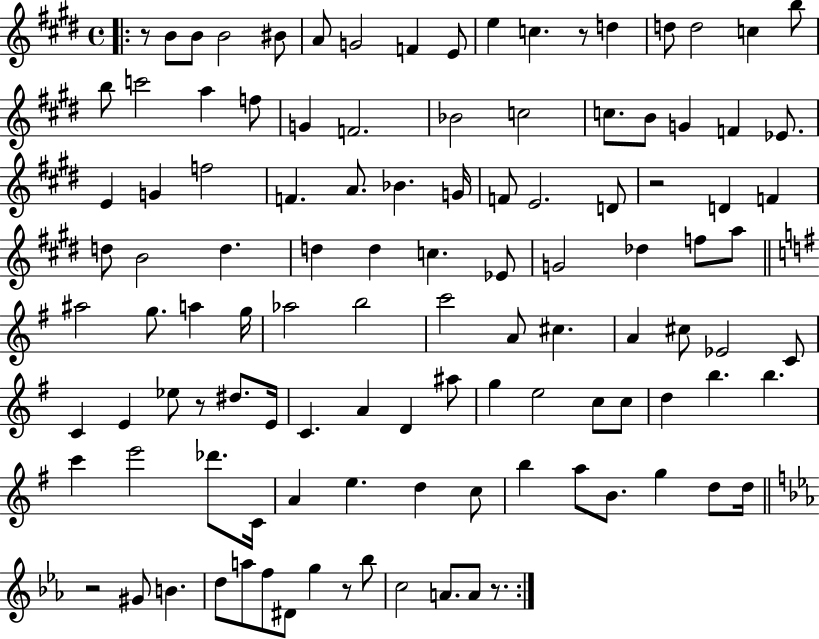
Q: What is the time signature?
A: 4/4